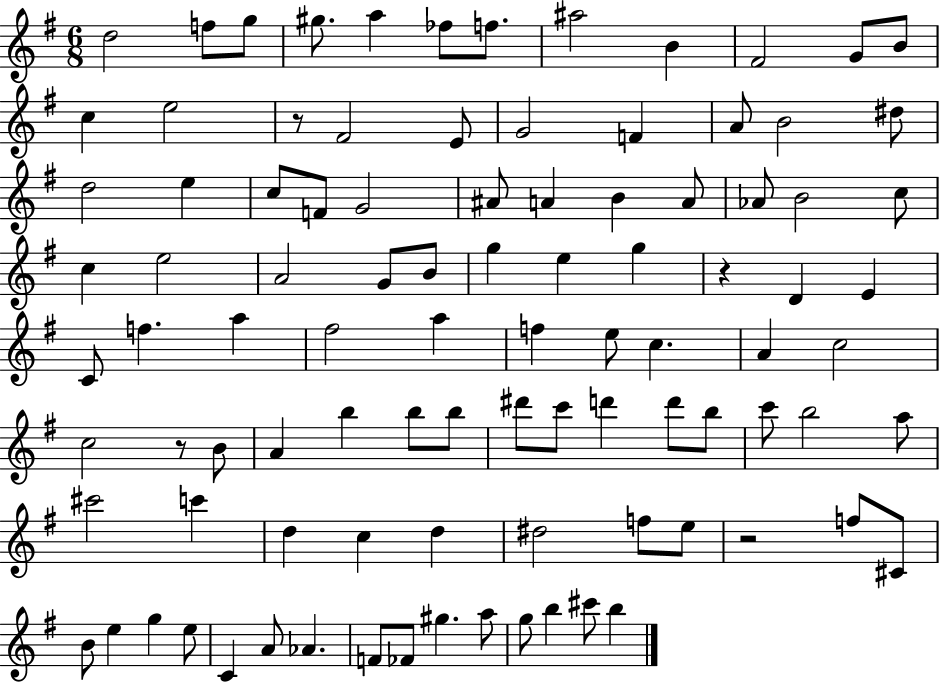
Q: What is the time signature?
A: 6/8